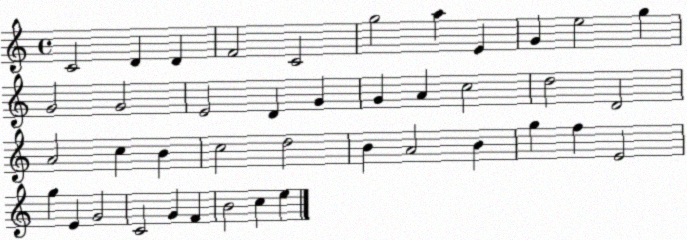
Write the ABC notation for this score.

X:1
T:
M:C
L:1/8
K:C
C4 D2 D2 | F4 C4 | g4 a2 E2 | G2 e4 g2 |
G4 G4 | E4 D2 G2 | G2 A2 c4 | d4 D4 |
A4 c2 B2 | c4 d4 | B2 A4 B2 | g2 f2 E4 |
g2 E2 G4 | C4 G2 F2 | B4 c2 e2 |]